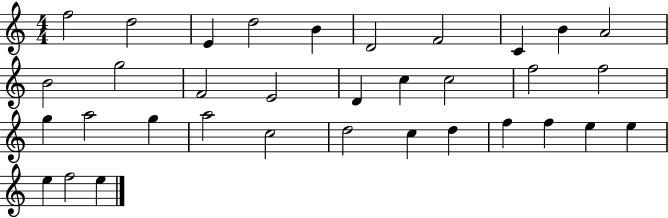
{
  \clef treble
  \numericTimeSignature
  \time 4/4
  \key c \major
  f''2 d''2 | e'4 d''2 b'4 | d'2 f'2 | c'4 b'4 a'2 | \break b'2 g''2 | f'2 e'2 | d'4 c''4 c''2 | f''2 f''2 | \break g''4 a''2 g''4 | a''2 c''2 | d''2 c''4 d''4 | f''4 f''4 e''4 e''4 | \break e''4 f''2 e''4 | \bar "|."
}